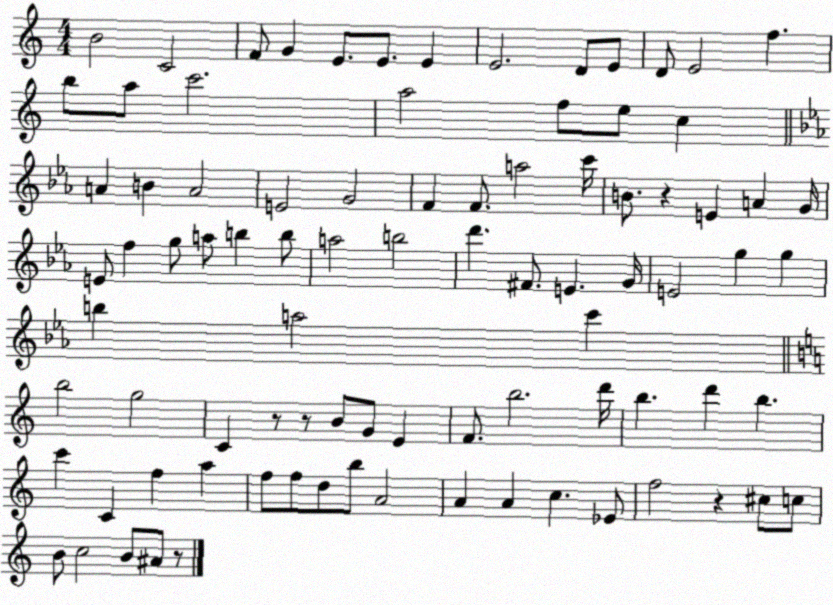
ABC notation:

X:1
T:
M:4/4
L:1/8
K:C
B4 C4 | F G2 E3/2 E3/2 E2 | E6 D E | D E4 f3 |
b a c'6 | a4 f e c2 ||
K:Cm
=A2 =B2 =A4 | =E4 G4 | F2 F3/2 =a4 c'/2 | =B3/2 z2 =E2 =A2 G/2 |
=E f2 g =a =b2 =b | =a4 =b4 | d'3 ^F3/2 =E3 G/2 | =E4 g2 g2 |
=b2 =a4 c'2 ||
K:C
b4 g4 | C2 z z B G E2 | F3/2 b6 d'/2 | b3 d'2 b3 |
c'2 C2 f2 a2 | f f d b A4 | A2 A2 c3 _E | f4 z2 ^c =c |
B c4 B ^A z |]